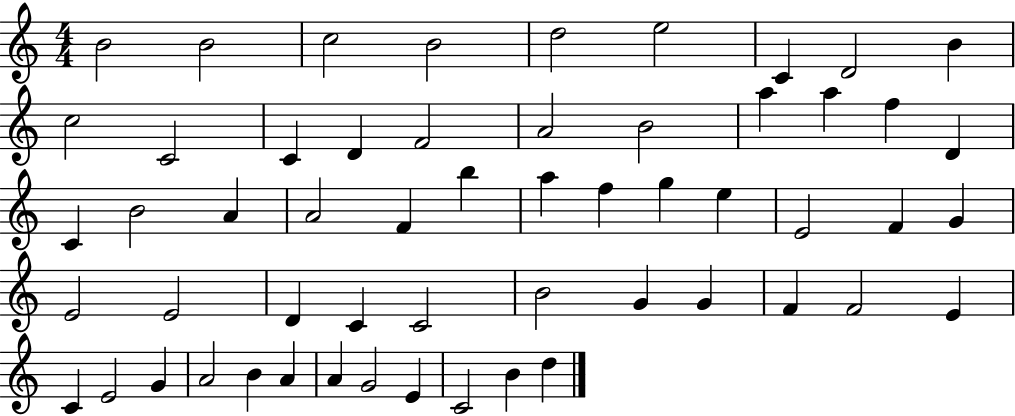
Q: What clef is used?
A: treble